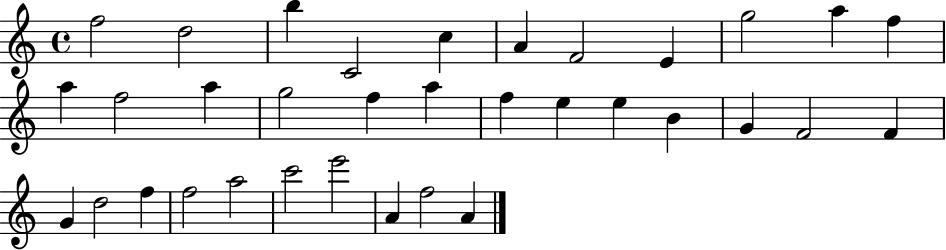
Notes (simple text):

F5/h D5/h B5/q C4/h C5/q A4/q F4/h E4/q G5/h A5/q F5/q A5/q F5/h A5/q G5/h F5/q A5/q F5/q E5/q E5/q B4/q G4/q F4/h F4/q G4/q D5/h F5/q F5/h A5/h C6/h E6/h A4/q F5/h A4/q